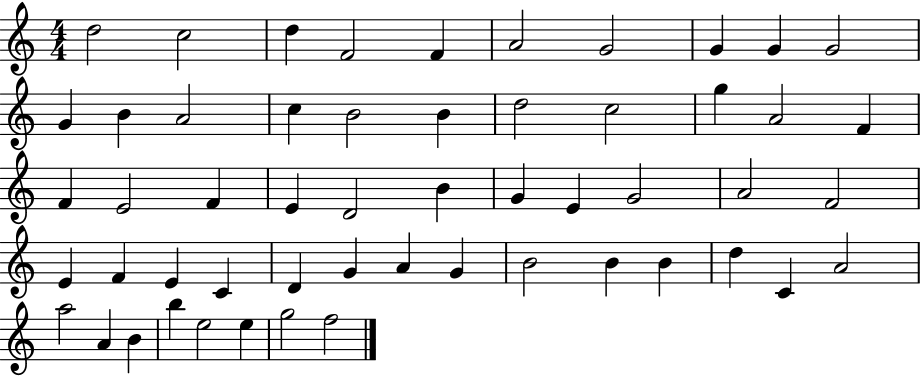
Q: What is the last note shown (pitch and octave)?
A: F5